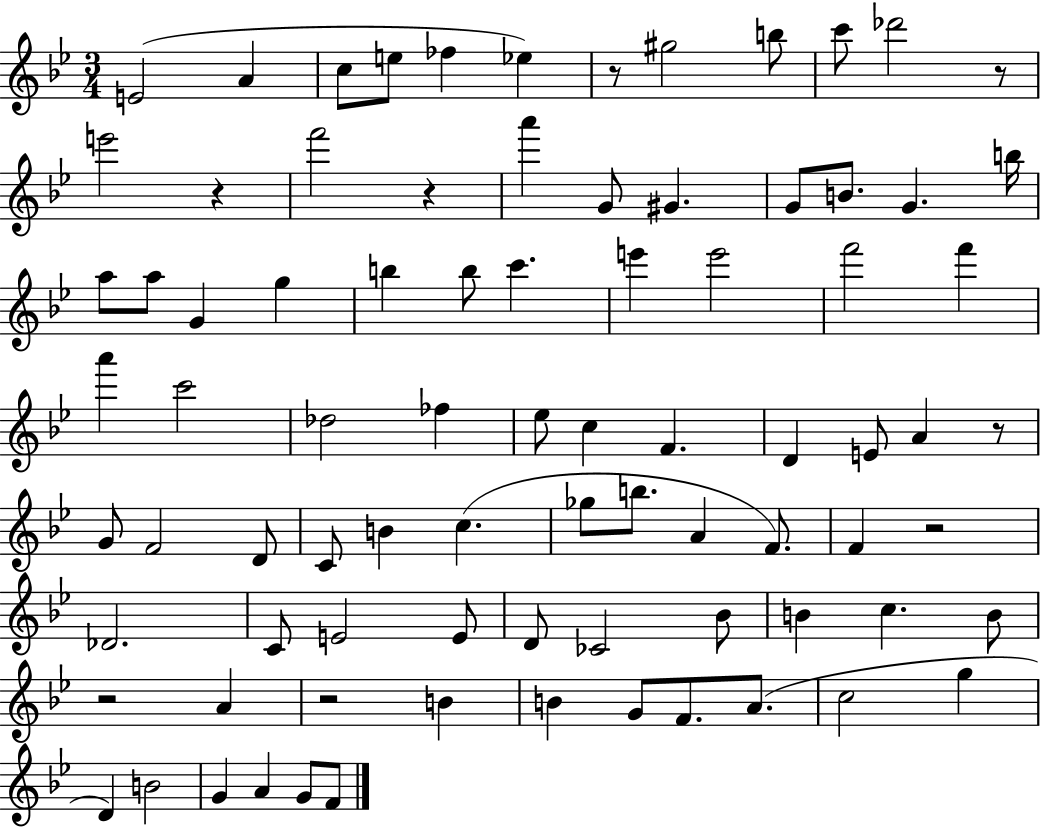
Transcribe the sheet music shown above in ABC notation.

X:1
T:
M:3/4
L:1/8
K:Bb
(=E4 A2 | c =e _f2 _e2) | z ^g4 =b | c' _d'4 z |
=e'4 z2 | f'4 z2 | a'2 G ^G3 | G =B3/2 G3 =b/2 |
a a G2 g2 | =b2 =b c'3 | =e'2 =e'4 | f'4 f'2 |
a'2 c'4 | _d4 _f2 | e c2 F3 | D2 =E A2 z |
G F4 D | C =B2 (c3 | _g =b3/2 A2 F3/2) | F2 z4 |
_D6 | C =E4 =E | D _C4 B | =B2 c3 =B |
z4 A2 | z4 =B2 | =B2 G F3/2 (A3/2 | c4 g2 |
D2) =B4 | G2 A2 G F |]